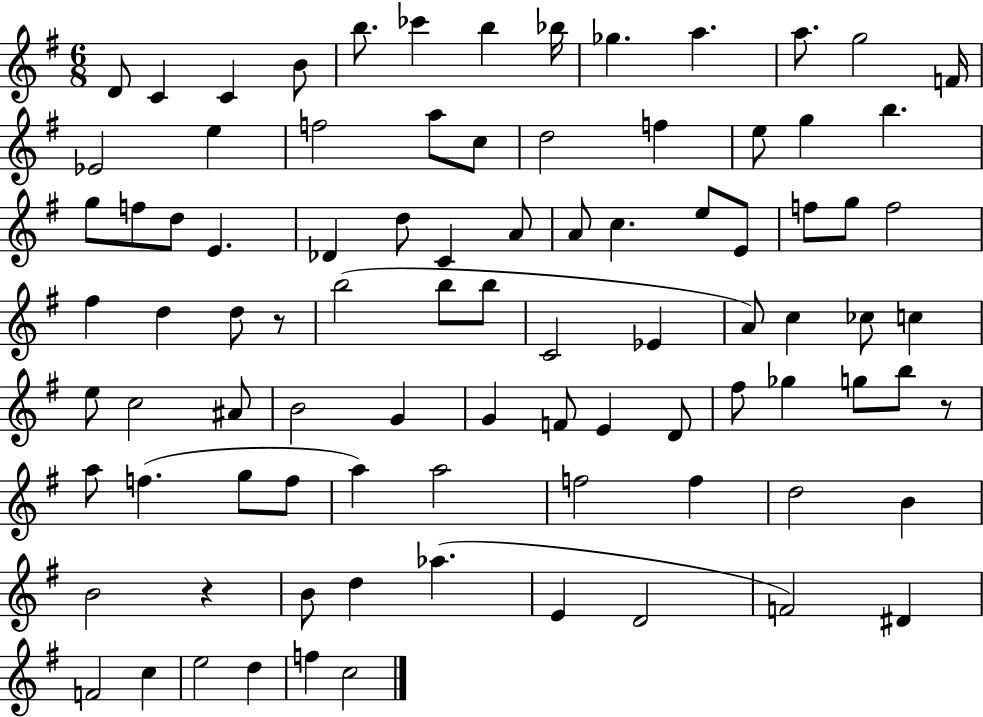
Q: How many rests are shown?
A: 3